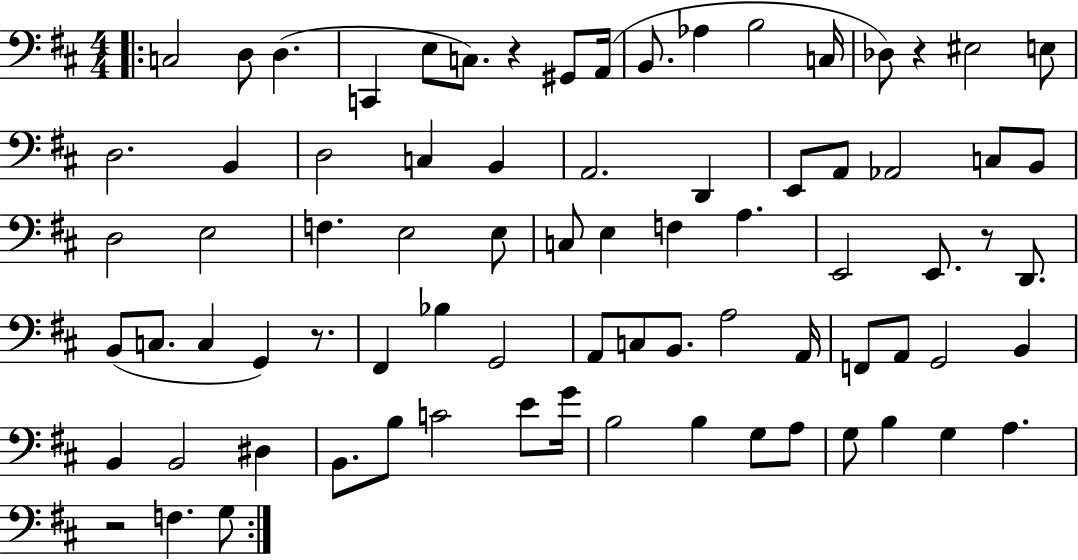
C3/h D3/e D3/q. C2/q E3/e C3/e. R/q G#2/e A2/s B2/e. Ab3/q B3/h C3/s Db3/e R/q E#3/h E3/e D3/h. B2/q D3/h C3/q B2/q A2/h. D2/q E2/e A2/e Ab2/h C3/e B2/e D3/h E3/h F3/q. E3/h E3/e C3/e E3/q F3/q A3/q. E2/h E2/e. R/e D2/e. B2/e C3/e. C3/q G2/q R/e. F#2/q Bb3/q G2/h A2/e C3/e B2/e. A3/h A2/s F2/e A2/e G2/h B2/q B2/q B2/h D#3/q B2/e. B3/e C4/h E4/e G4/s B3/h B3/q G3/e A3/e G3/e B3/q G3/q A3/q. R/h F3/q. G3/e